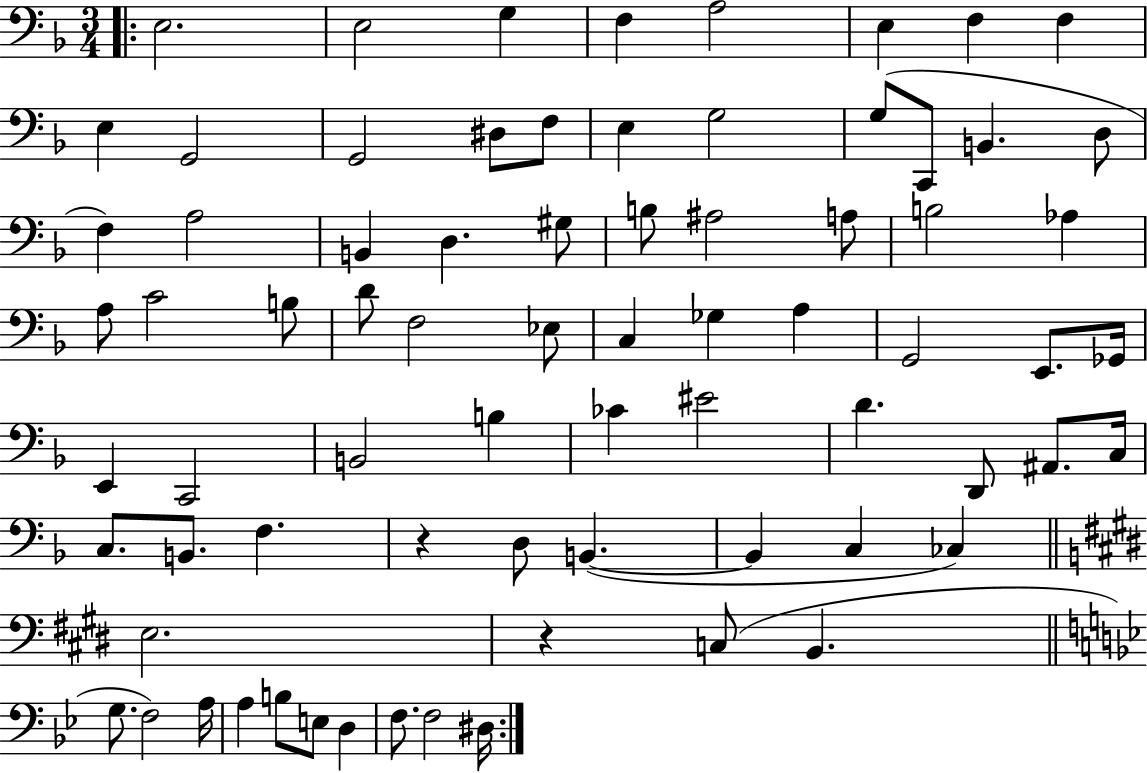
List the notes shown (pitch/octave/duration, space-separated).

E3/h. E3/h G3/q F3/q A3/h E3/q F3/q F3/q E3/q G2/h G2/h D#3/e F3/e E3/q G3/h G3/e C2/e B2/q. D3/e F3/q A3/h B2/q D3/q. G#3/e B3/e A#3/h A3/e B3/h Ab3/q A3/e C4/h B3/e D4/e F3/h Eb3/e C3/q Gb3/q A3/q G2/h E2/e. Gb2/s E2/q C2/h B2/h B3/q Cb4/q E#4/h D4/q. D2/e A#2/e. C3/s C3/e. B2/e. F3/q. R/q D3/e B2/q. B2/q C3/q Cb3/q E3/h. R/q C3/e B2/q. G3/e. F3/h A3/s A3/q B3/e E3/e D3/q F3/e. F3/h D#3/s